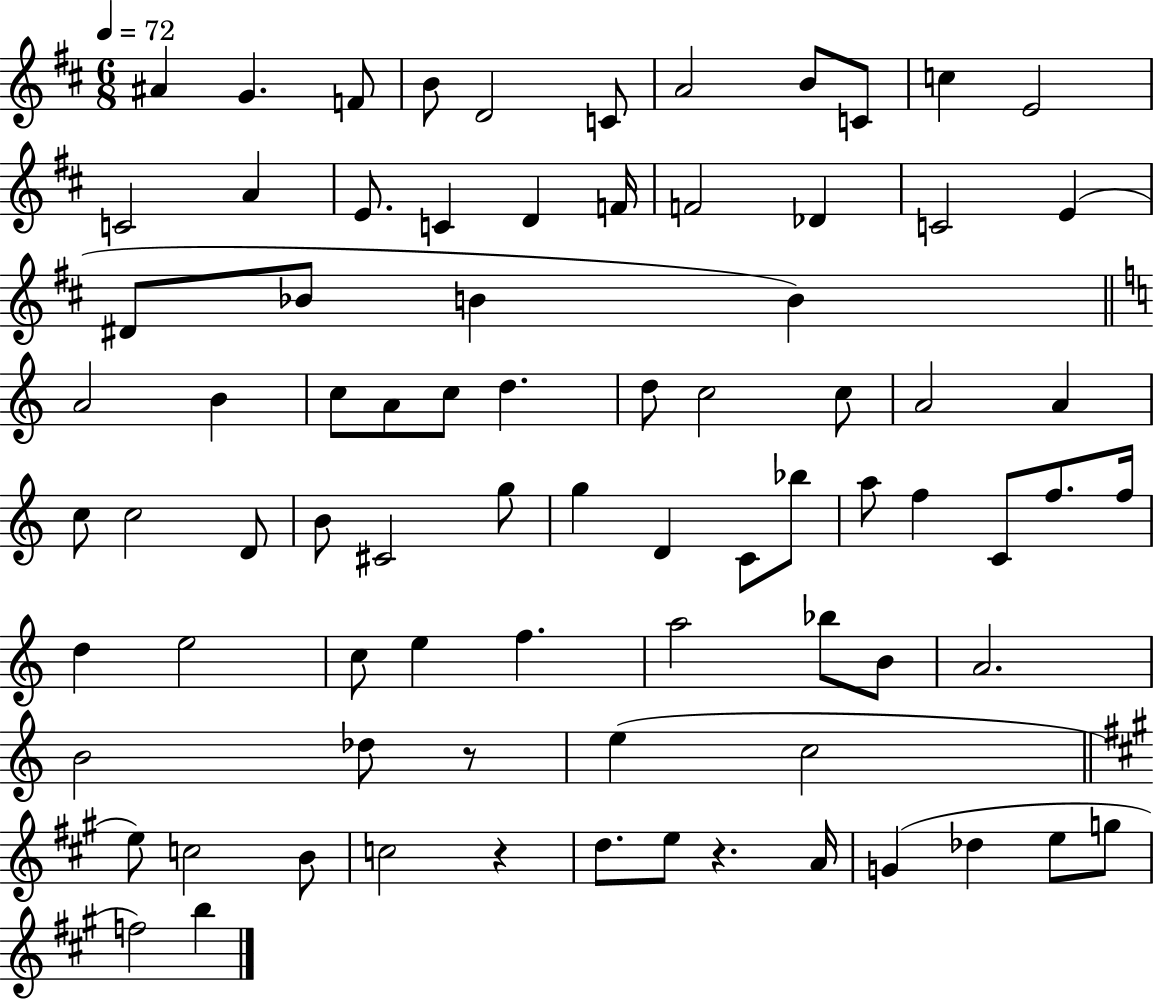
A#4/q G4/q. F4/e B4/e D4/h C4/e A4/h B4/e C4/e C5/q E4/h C4/h A4/q E4/e. C4/q D4/q F4/s F4/h Db4/q C4/h E4/q D#4/e Bb4/e B4/q B4/q A4/h B4/q C5/e A4/e C5/e D5/q. D5/e C5/h C5/e A4/h A4/q C5/e C5/h D4/e B4/e C#4/h G5/e G5/q D4/q C4/e Bb5/e A5/e F5/q C4/e F5/e. F5/s D5/q E5/h C5/e E5/q F5/q. A5/h Bb5/e B4/e A4/h. B4/h Db5/e R/e E5/q C5/h E5/e C5/h B4/e C5/h R/q D5/e. E5/e R/q. A4/s G4/q Db5/q E5/e G5/e F5/h B5/q